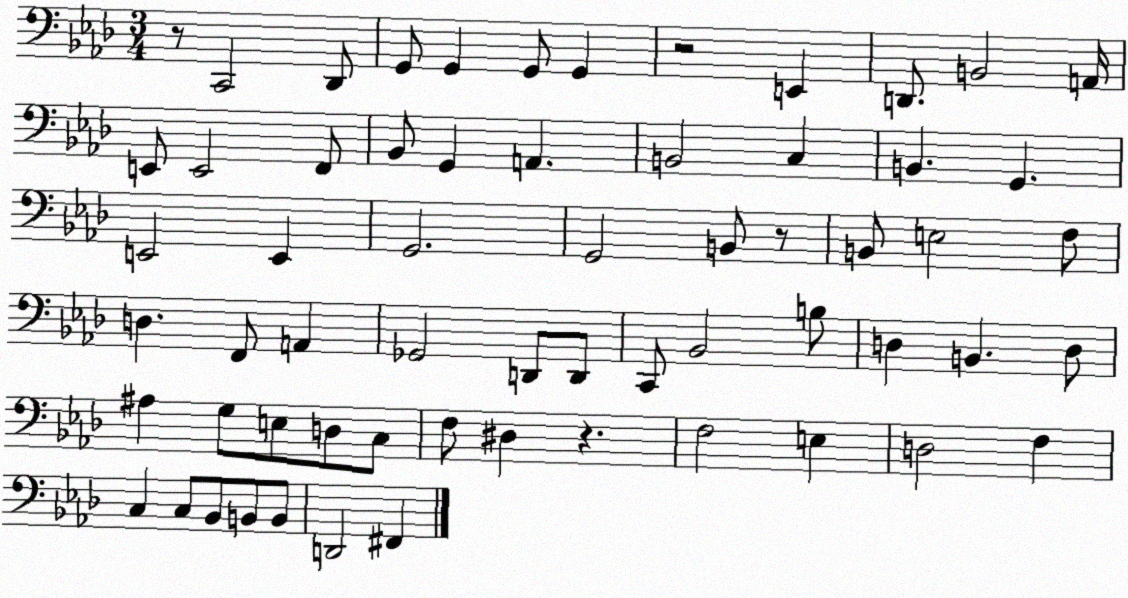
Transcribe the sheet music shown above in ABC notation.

X:1
T:
M:3/4
L:1/8
K:Ab clef=bass
z C,,4 D,, | G,, G,,2 G,, G,,2 | z4 =E,,2 | =D,,3/2 =B,,4 =A,,/2 |
=E,, =E,,4 F,, | B,, G,,2 =A,,3 | =B,,4 C,2 | =B,,3 G,,3 |
=E,,4 =E,,2 | G,,6 | G,,4 =B,, z | =B,, =E,4 F, |
=D,3 F,, =A,,2 | _G,,4 =D,, =D,, | C,, B,,4 =B, | =D,2 =B,,3 =D, |
^A,2 G, =E, =D, C, | F, ^D,2 z3 | F,4 =E,2 | =D,4 F,2 |
C,2 C, B,, =B,, =B,, | =D,,4 ^F,,2 |]